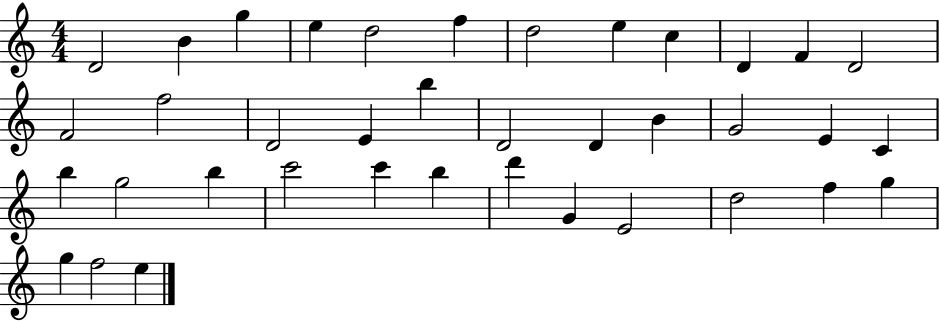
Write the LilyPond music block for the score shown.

{
  \clef treble
  \numericTimeSignature
  \time 4/4
  \key c \major
  d'2 b'4 g''4 | e''4 d''2 f''4 | d''2 e''4 c''4 | d'4 f'4 d'2 | \break f'2 f''2 | d'2 e'4 b''4 | d'2 d'4 b'4 | g'2 e'4 c'4 | \break b''4 g''2 b''4 | c'''2 c'''4 b''4 | d'''4 g'4 e'2 | d''2 f''4 g''4 | \break g''4 f''2 e''4 | \bar "|."
}